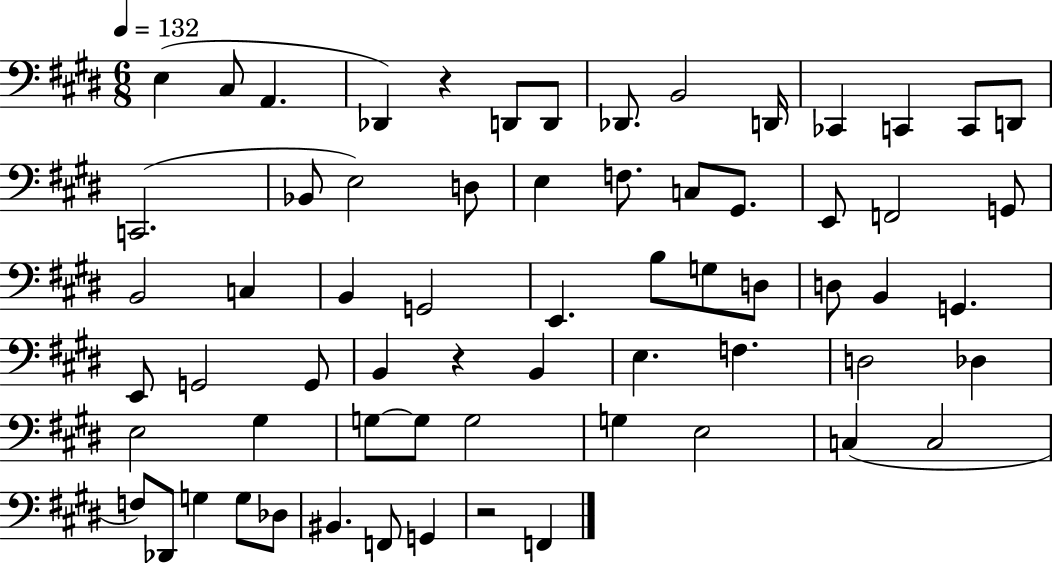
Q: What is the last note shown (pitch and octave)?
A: F2